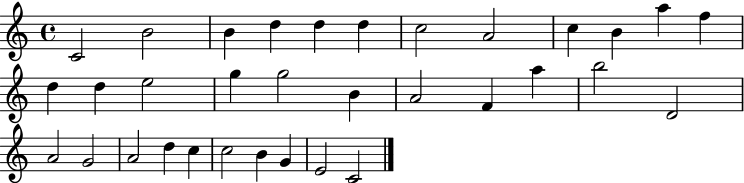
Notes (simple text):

C4/h B4/h B4/q D5/q D5/q D5/q C5/h A4/h C5/q B4/q A5/q F5/q D5/q D5/q E5/h G5/q G5/h B4/q A4/h F4/q A5/q B5/h D4/h A4/h G4/h A4/h D5/q C5/q C5/h B4/q G4/q E4/h C4/h